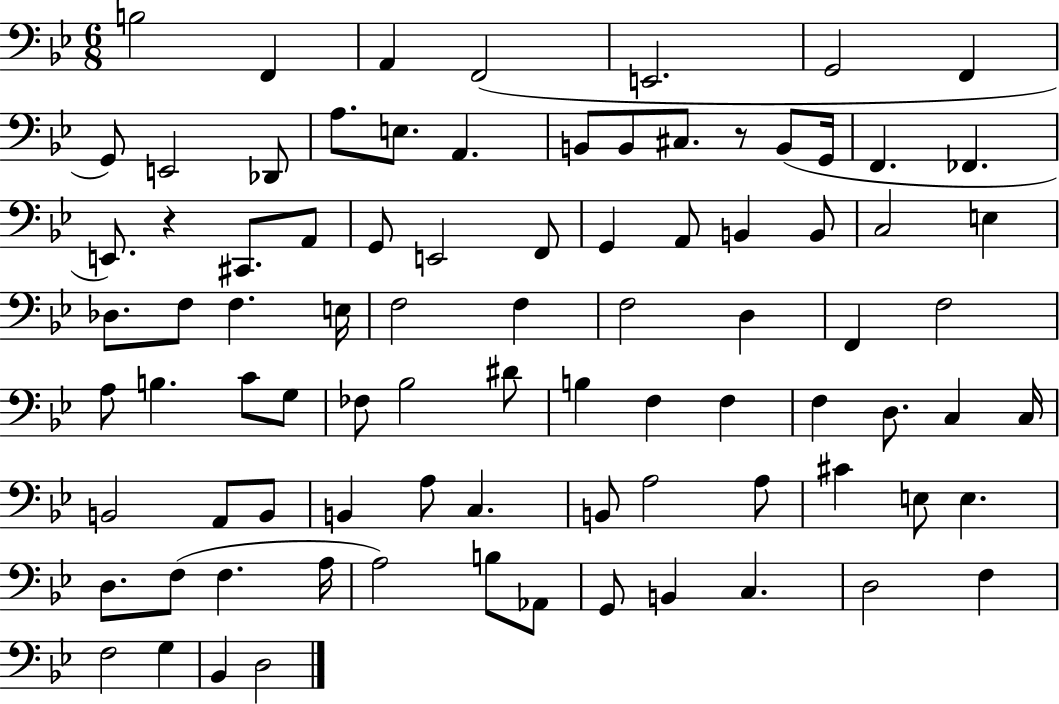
{
  \clef bass
  \numericTimeSignature
  \time 6/8
  \key bes \major
  b2 f,4 | a,4 f,2( | e,2. | g,2 f,4 | \break g,8) e,2 des,8 | a8. e8. a,4. | b,8 b,8 cis8. r8 b,8( g,16 | f,4. fes,4. | \break e,8.) r4 cis,8. a,8 | g,8 e,2 f,8 | g,4 a,8 b,4 b,8 | c2 e4 | \break des8. f8 f4. e16 | f2 f4 | f2 d4 | f,4 f2 | \break a8 b4. c'8 g8 | fes8 bes2 dis'8 | b4 f4 f4 | f4 d8. c4 c16 | \break b,2 a,8 b,8 | b,4 a8 c4. | b,8 a2 a8 | cis'4 e8 e4. | \break d8. f8( f4. a16 | a2) b8 aes,8 | g,8 b,4 c4. | d2 f4 | \break f2 g4 | bes,4 d2 | \bar "|."
}